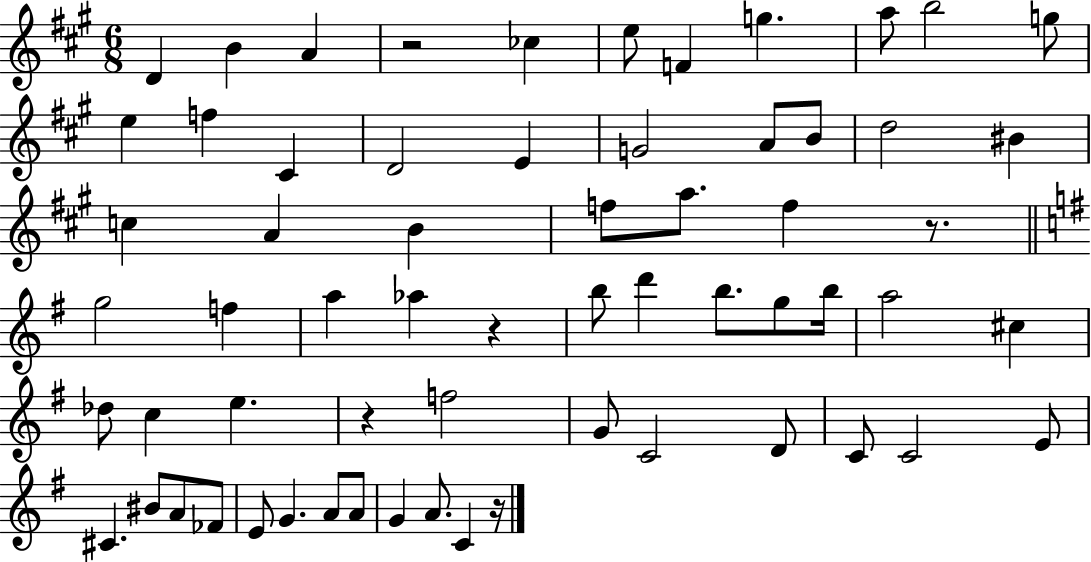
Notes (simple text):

D4/q B4/q A4/q R/h Cb5/q E5/e F4/q G5/q. A5/e B5/h G5/e E5/q F5/q C#4/q D4/h E4/q G4/h A4/e B4/e D5/h B#4/q C5/q A4/q B4/q F5/e A5/e. F5/q R/e. G5/h F5/q A5/q Ab5/q R/q B5/e D6/q B5/e. G5/e B5/s A5/h C#5/q Db5/e C5/q E5/q. R/q F5/h G4/e C4/h D4/e C4/e C4/h E4/e C#4/q. B#4/e A4/e Fb4/e E4/e G4/q. A4/e A4/e G4/q A4/e. C4/q R/s